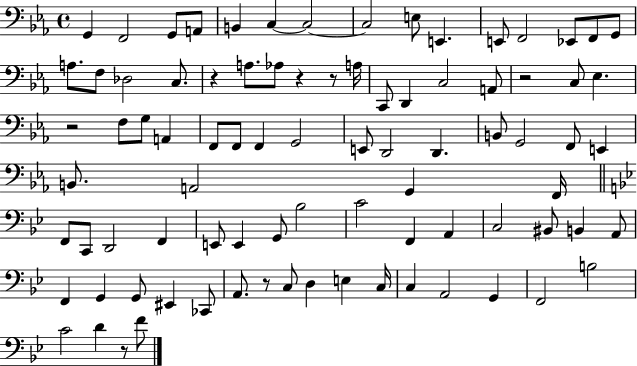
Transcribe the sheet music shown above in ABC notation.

X:1
T:
M:C
L:1/8
K:Eb clef=bass
G,,2 F,,4 G,, =A,, | =B,,2 C,2- C,4- | C,4 =E, =E,,3 | =E,, F,,4 _E,, F,, G,, |
=A,3/2 F, _D,4 C,3/2 | z2 =A,3/2 _A, z2 z =A,/2 | C,, D,,2 C,4 =A,, | z4 C, E,3 |
z4 F, G, =A,,2 | F,, F,, F,,2 G,,4 | =E,, D,,4 D,,3 | =B,, G,,4 F,, =E,,2 |
=B,,3/2 =A,,4 G,,2 F,,/2 ||
K:Gm clef=bass
F,, C,, D,,4 F,,2 | =E,, =E,,2 G,, B,4 | C4 F,,2 A,,2 | C,4 ^B,, =B,,2 A,, |
F,,2 G,,2 G,, ^E,,2 _C,, | A,,3/2 z C, D,2 =E,2 C,/2 | C,2 A,,4 G,,2 | F,,4 =B,4 |
C4 D2 z F |]